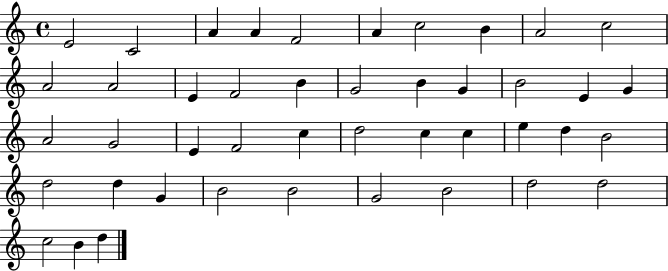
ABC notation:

X:1
T:
M:C
L:1/8
K:C
E4 C4 | A2 A2 F4 | A2 c4 B2 | A4 c4 |
A4 A4 | E2 F4 B2 | G4 B2 G2 | B4 E2 G2 |
A4 G4 | E2 F4 c2 | d4 c2 c2 | e2 d2 B4 |
d4 d2 G2 | B4 B4 | G4 B4 | d4 d4 |
c4 B2 d2 |]